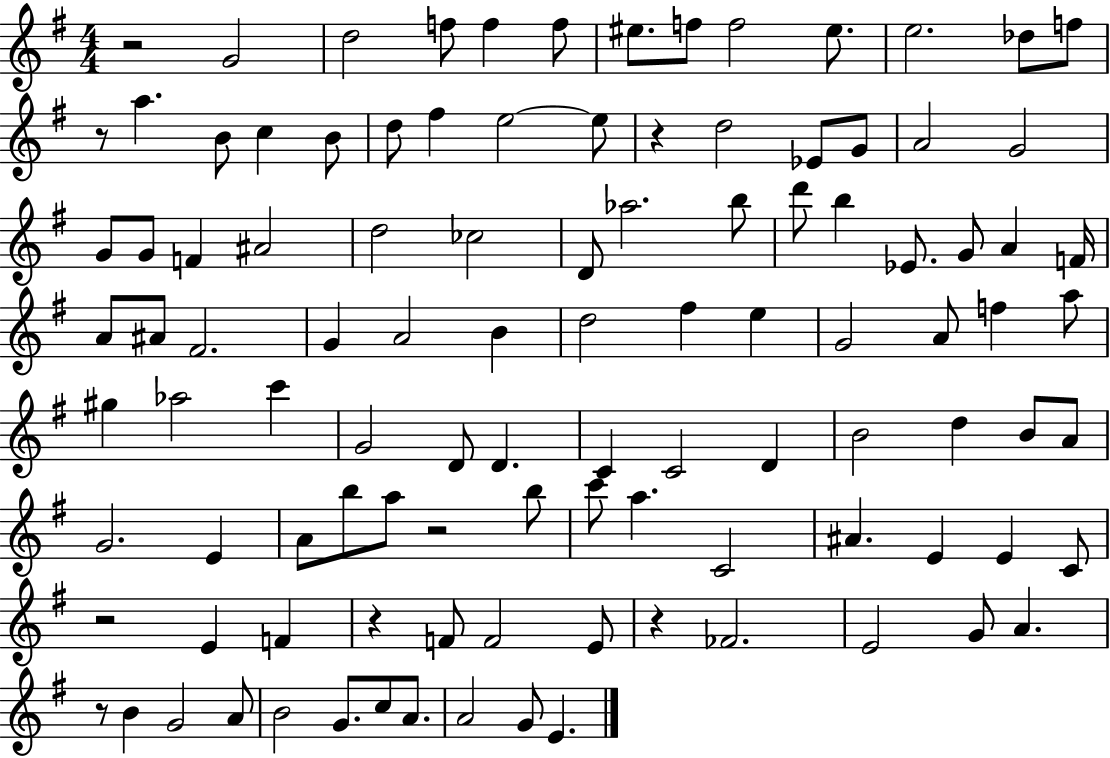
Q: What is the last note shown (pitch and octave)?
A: E4